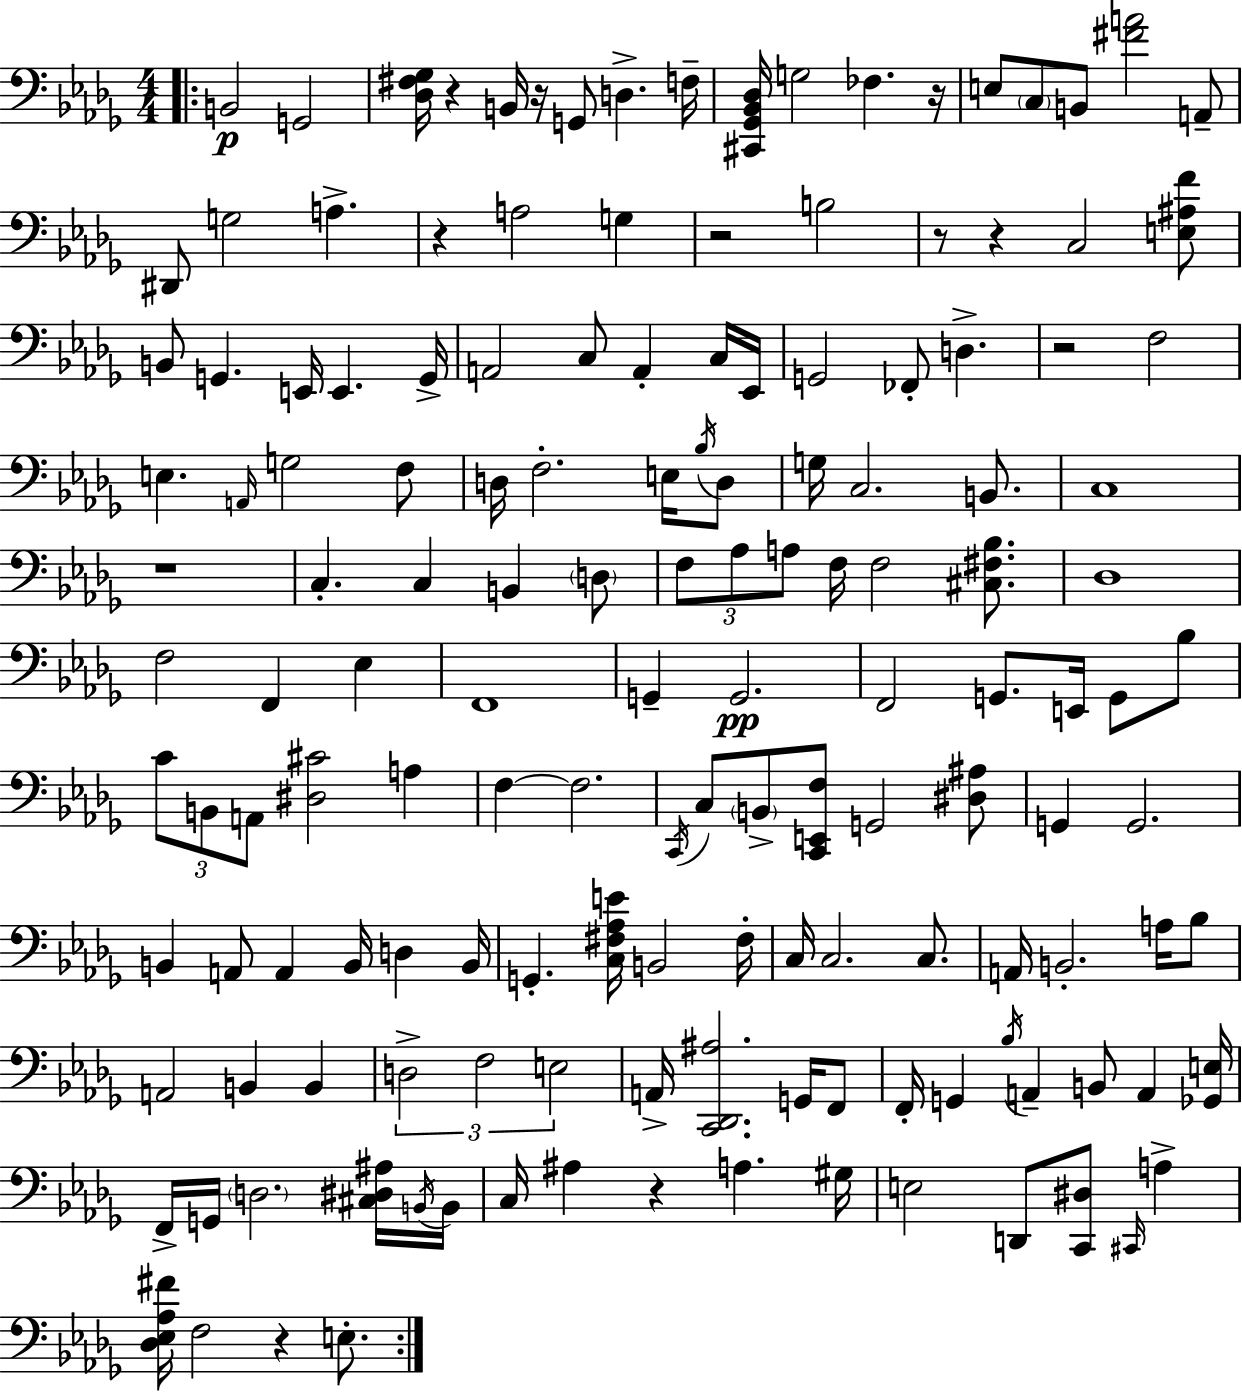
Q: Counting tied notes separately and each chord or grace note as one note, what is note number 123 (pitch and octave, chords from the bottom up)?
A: G2